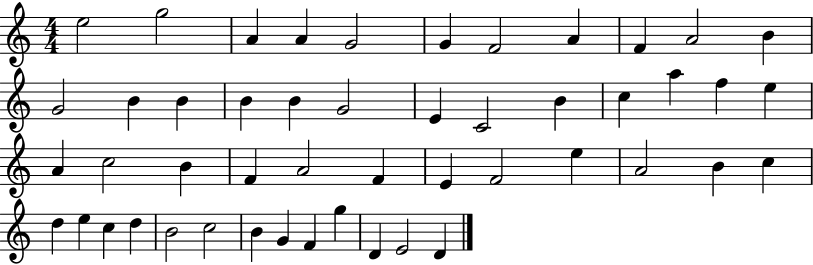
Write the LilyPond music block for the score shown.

{
  \clef treble
  \numericTimeSignature
  \time 4/4
  \key c \major
  e''2 g''2 | a'4 a'4 g'2 | g'4 f'2 a'4 | f'4 a'2 b'4 | \break g'2 b'4 b'4 | b'4 b'4 g'2 | e'4 c'2 b'4 | c''4 a''4 f''4 e''4 | \break a'4 c''2 b'4 | f'4 a'2 f'4 | e'4 f'2 e''4 | a'2 b'4 c''4 | \break d''4 e''4 c''4 d''4 | b'2 c''2 | b'4 g'4 f'4 g''4 | d'4 e'2 d'4 | \break \bar "|."
}